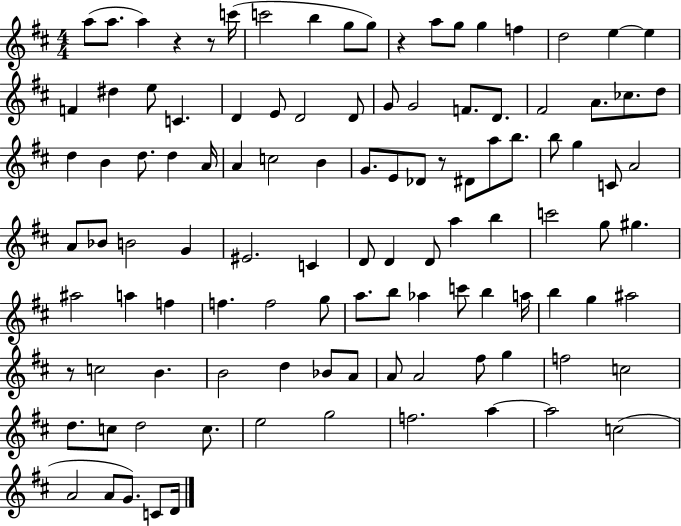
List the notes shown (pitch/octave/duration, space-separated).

A5/e A5/e. A5/q R/q R/e C6/s C6/h B5/q G5/e G5/e R/q A5/e G5/e G5/q F5/q D5/h E5/q E5/q F4/q D#5/q E5/e C4/q. D4/q E4/e D4/h D4/e G4/e G4/h F4/e. D4/e. F#4/h A4/e. Cb5/e. D5/e D5/q B4/q D5/e. D5/q A4/s A4/q C5/h B4/q G4/e. E4/e Db4/e R/e D#4/e A5/e B5/e. B5/e G5/q C4/e A4/h A4/e Bb4/e B4/h G4/q E#4/h. C4/q D4/e D4/q D4/e A5/q B5/q C6/h G5/e G#5/q. A#5/h A5/q F5/q F5/q. F5/h G5/e A5/e. B5/e Ab5/q C6/e B5/q A5/s B5/q G5/q A#5/h R/e C5/h B4/q. B4/h D5/q Bb4/e A4/e A4/e A4/h F#5/e G5/q F5/h C5/h D5/e. C5/e D5/h C5/e. E5/h G5/h F5/h. A5/q A5/h C5/h A4/h A4/e G4/e. C4/e D4/s